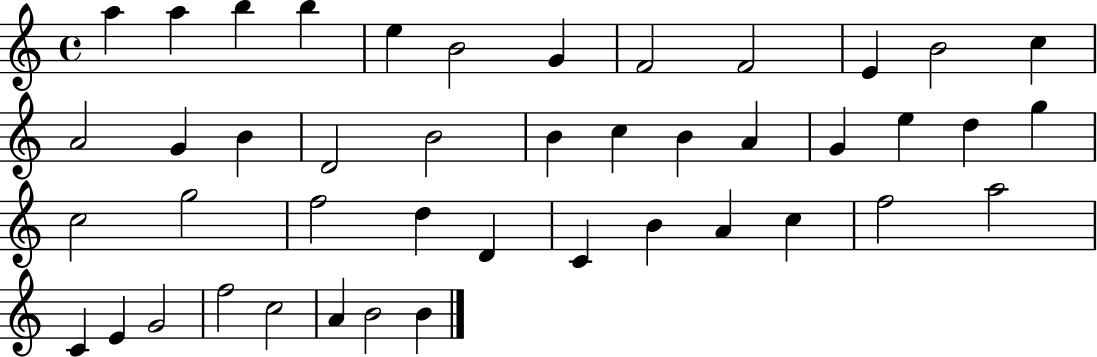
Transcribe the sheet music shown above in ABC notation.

X:1
T:
M:C
L:1/8
K:C
a2 a2 b2 b2 | e2 B4 G2 | F4 F4 | E2 B4 c2 |
A4 G2 B2 | D4 B4 | B2 c2 B2 A2 | G2 e2 d2 g2 |
c4 g4 | f4 d2 D2 | C2 B2 A2 c2 | f4 a4 |
C2 E2 G4 | f4 c4 | A2 B4 B2 |]